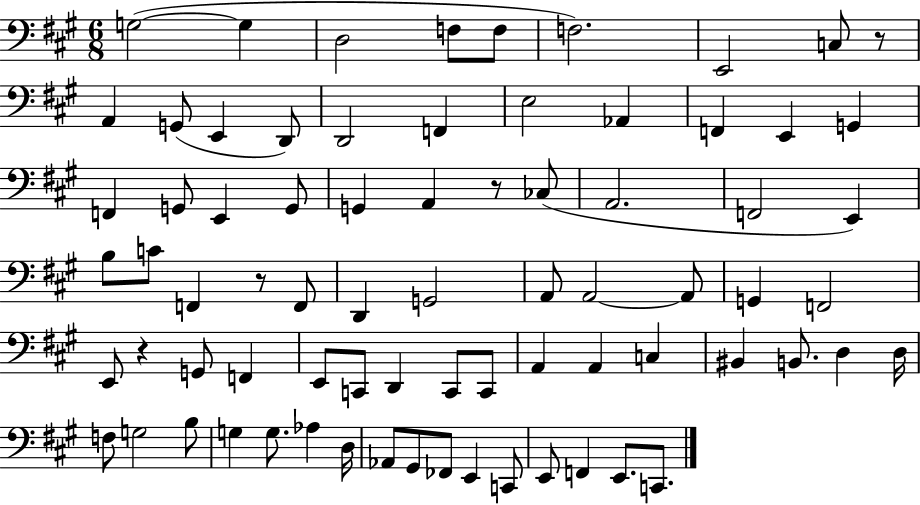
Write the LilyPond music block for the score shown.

{
  \clef bass
  \numericTimeSignature
  \time 6/8
  \key a \major
  g2~( g4 | d2 f8 f8 | f2.) | e,2 c8 r8 | \break a,4 g,8( e,4 d,8) | d,2 f,4 | e2 aes,4 | f,4 e,4 g,4 | \break f,4 g,8 e,4 g,8 | g,4 a,4 r8 ces8( | a,2. | f,2 e,4) | \break b8 c'8 f,4 r8 f,8 | d,4 g,2 | a,8 a,2~ a,8 | g,4 f,2 | \break e,8 r4 g,8 f,4 | e,8 c,8 d,4 c,8 c,8 | a,4 a,4 c4 | bis,4 b,8. d4 d16 | \break f8 g2 b8 | g4 g8. aes4 d16 | aes,8 gis,8 fes,8 e,4 c,8 | e,8 f,4 e,8. c,8. | \break \bar "|."
}